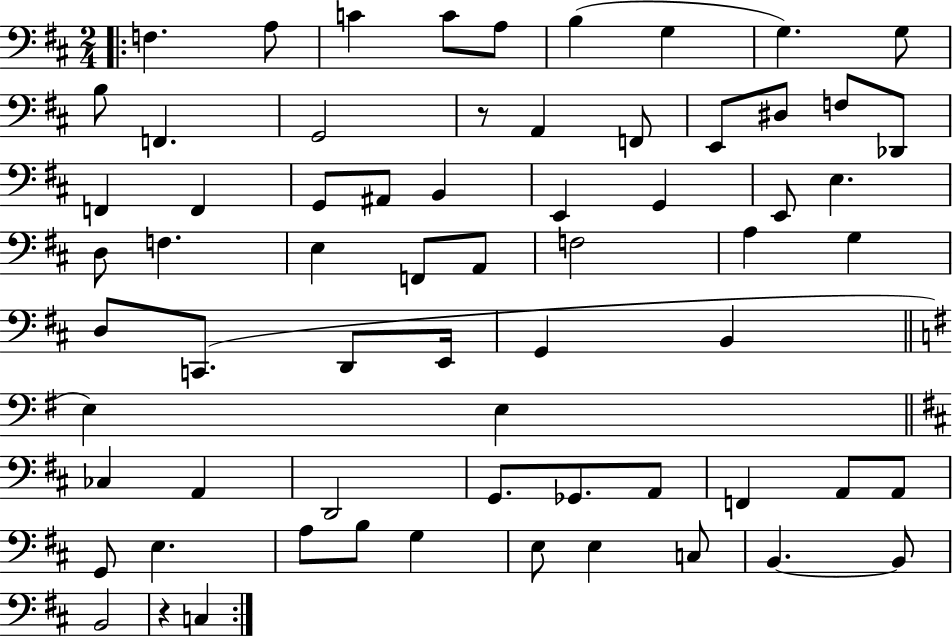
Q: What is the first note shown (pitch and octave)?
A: F3